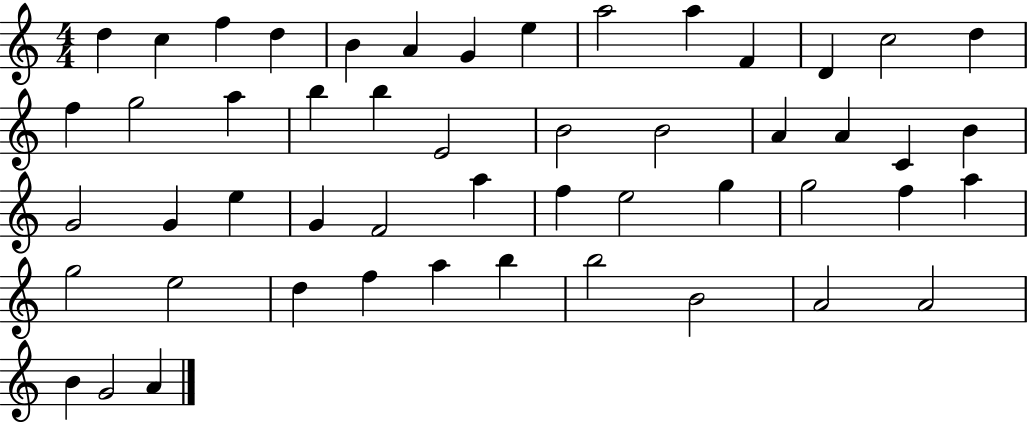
X:1
T:
M:4/4
L:1/8
K:C
d2 c2 f2 d2 | B2 A2 G2 e2 | a4 a2 F2 | D2 c4 d2 |
f2 g4 a2 | b2 b2 E4 | B4 B4 | A2 A2 C2 B2 |
G4 G2 e2 | G2 F4 a2 | f2 e4 g2 | g4 f2 a2 |
g4 e4 | d2 f2 a2 b2 | b4 B4 | A4 A4 |
B2 G4 A2 |]